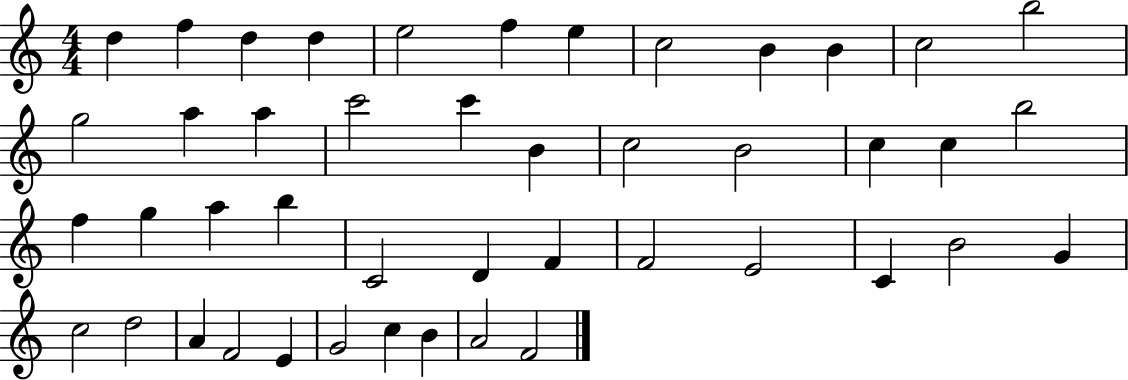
D5/q F5/q D5/q D5/q E5/h F5/q E5/q C5/h B4/q B4/q C5/h B5/h G5/h A5/q A5/q C6/h C6/q B4/q C5/h B4/h C5/q C5/q B5/h F5/q G5/q A5/q B5/q C4/h D4/q F4/q F4/h E4/h C4/q B4/h G4/q C5/h D5/h A4/q F4/h E4/q G4/h C5/q B4/q A4/h F4/h